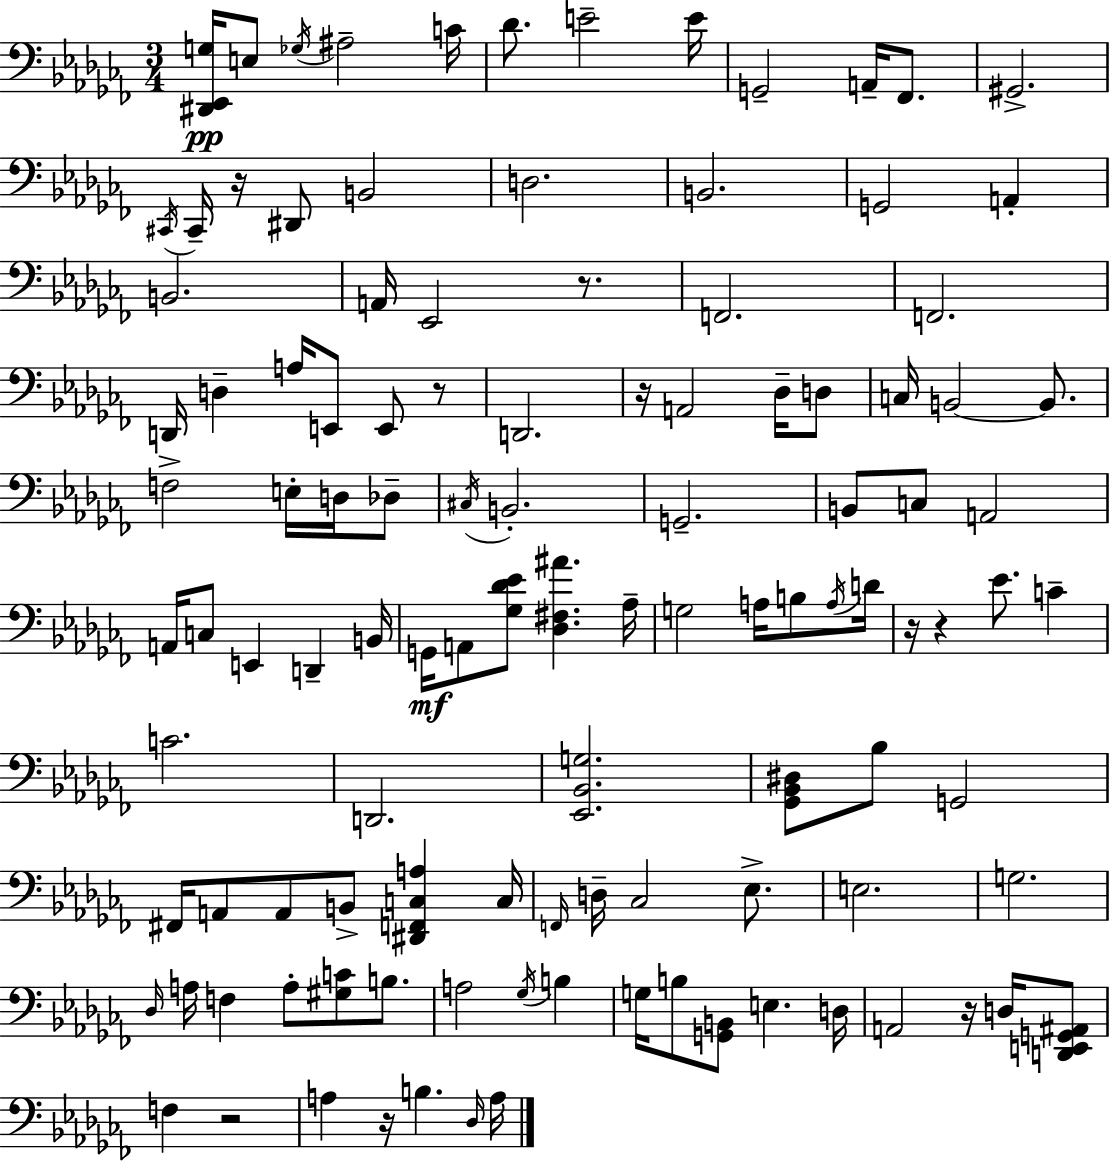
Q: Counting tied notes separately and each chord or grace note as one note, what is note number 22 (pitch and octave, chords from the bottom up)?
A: A2